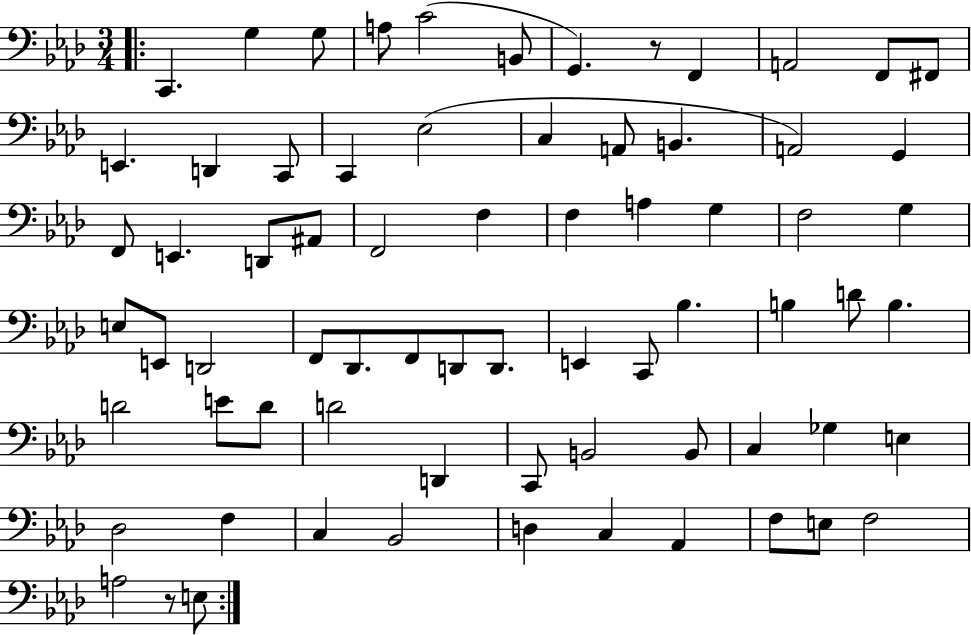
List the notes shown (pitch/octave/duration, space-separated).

C2/q. G3/q G3/e A3/e C4/h B2/e G2/q. R/e F2/q A2/h F2/e F#2/e E2/q. D2/q C2/e C2/q Eb3/h C3/q A2/e B2/q. A2/h G2/q F2/e E2/q. D2/e A#2/e F2/h F3/q F3/q A3/q G3/q F3/h G3/q E3/e E2/e D2/h F2/e Db2/e. F2/e D2/e D2/e. E2/q C2/e Bb3/q. B3/q D4/e B3/q. D4/h E4/e D4/e D4/h D2/q C2/e B2/h B2/e C3/q Gb3/q E3/q Db3/h F3/q C3/q Bb2/h D3/q C3/q Ab2/q F3/e E3/e F3/h A3/h R/e E3/e